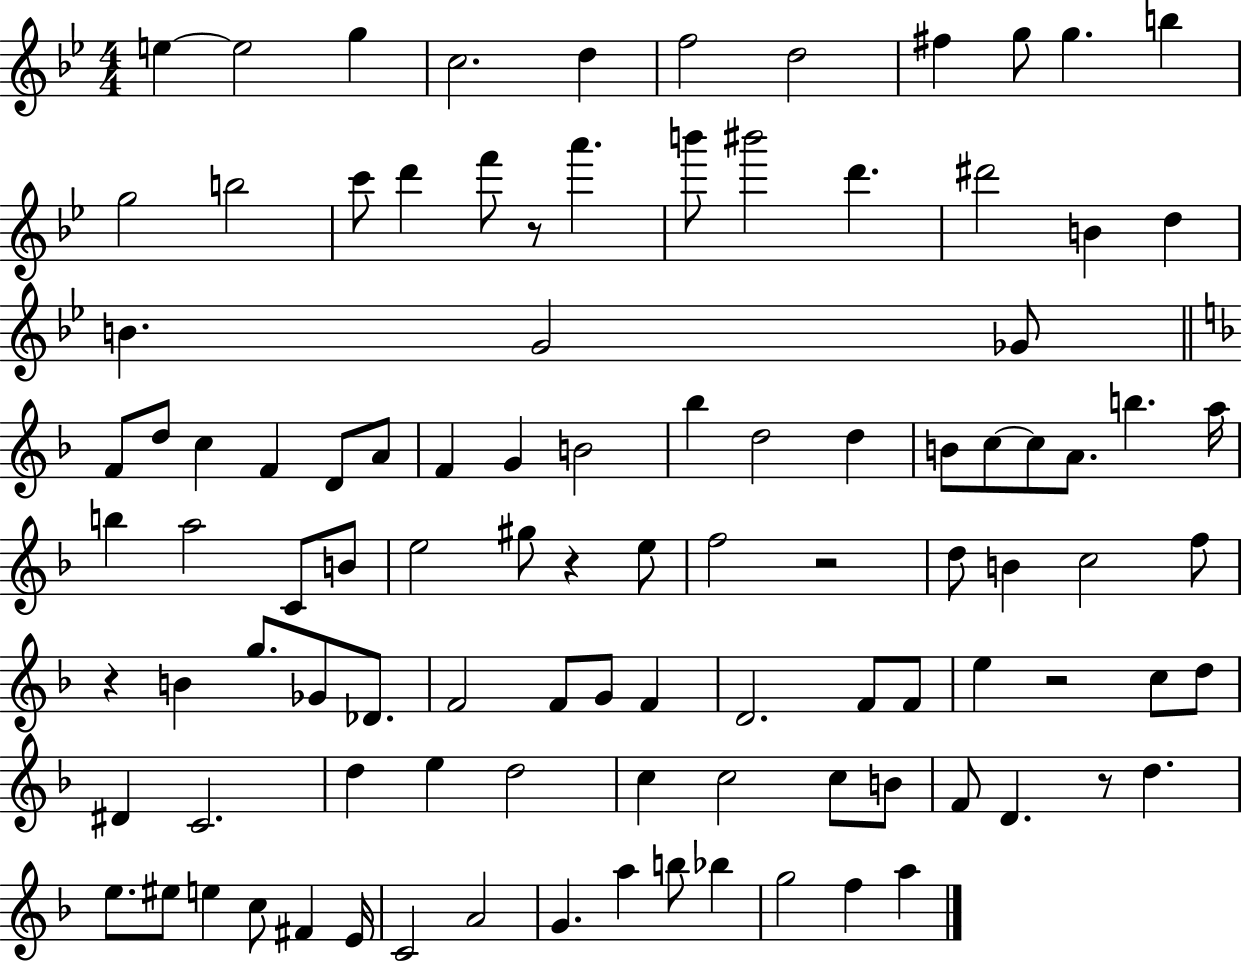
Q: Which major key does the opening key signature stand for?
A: Bb major